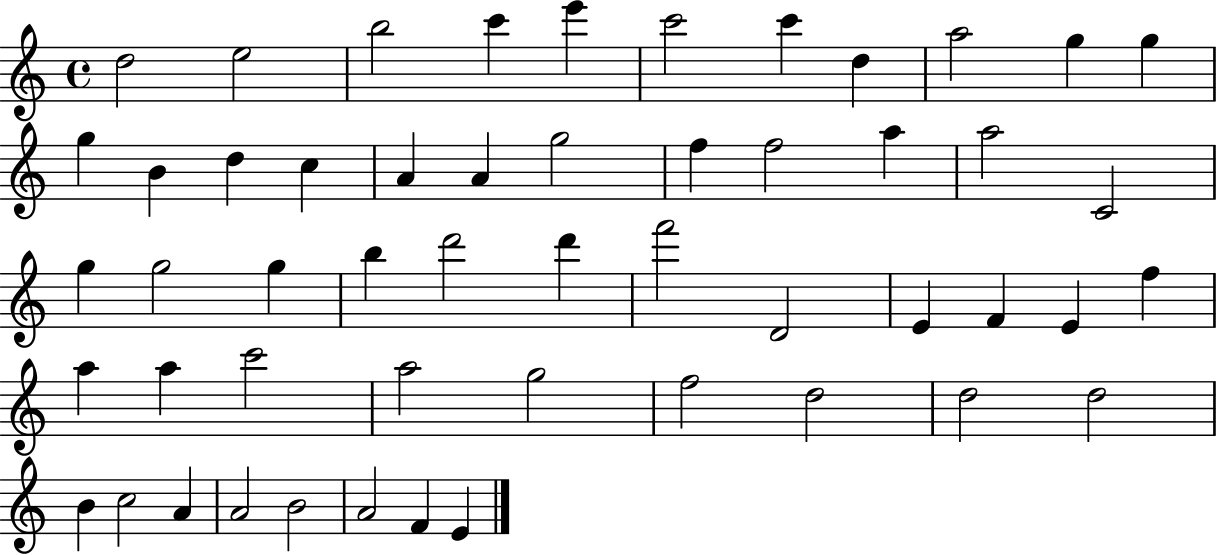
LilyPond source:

{
  \clef treble
  \time 4/4
  \defaultTimeSignature
  \key c \major
  d''2 e''2 | b''2 c'''4 e'''4 | c'''2 c'''4 d''4 | a''2 g''4 g''4 | \break g''4 b'4 d''4 c''4 | a'4 a'4 g''2 | f''4 f''2 a''4 | a''2 c'2 | \break g''4 g''2 g''4 | b''4 d'''2 d'''4 | f'''2 d'2 | e'4 f'4 e'4 f''4 | \break a''4 a''4 c'''2 | a''2 g''2 | f''2 d''2 | d''2 d''2 | \break b'4 c''2 a'4 | a'2 b'2 | a'2 f'4 e'4 | \bar "|."
}